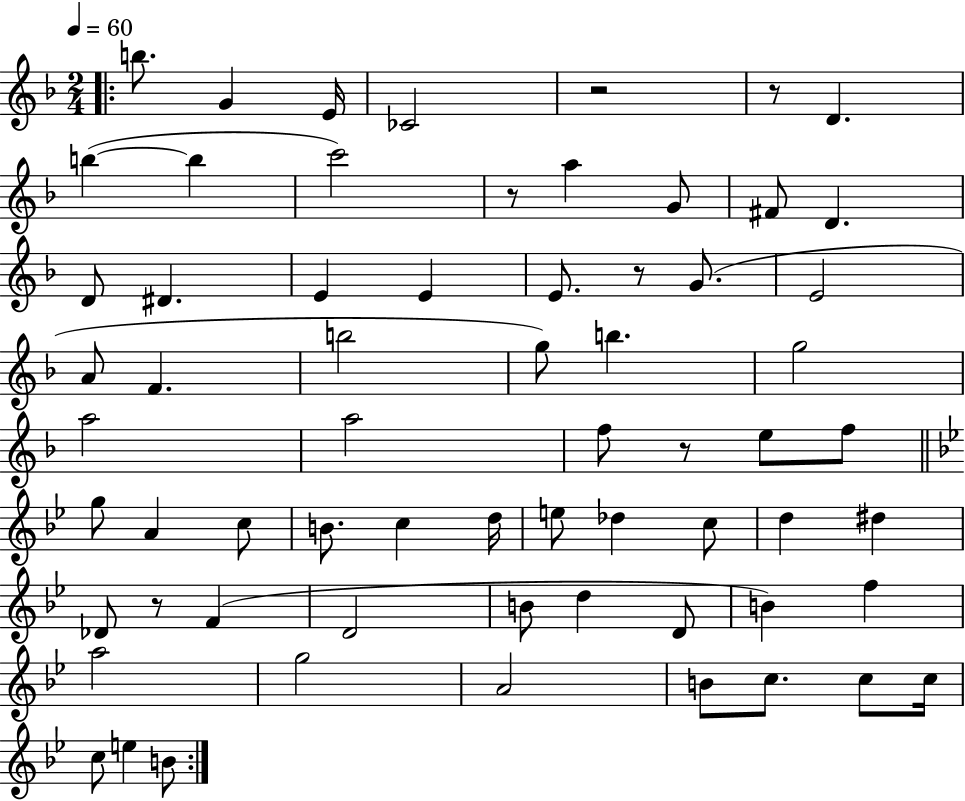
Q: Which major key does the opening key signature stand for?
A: F major